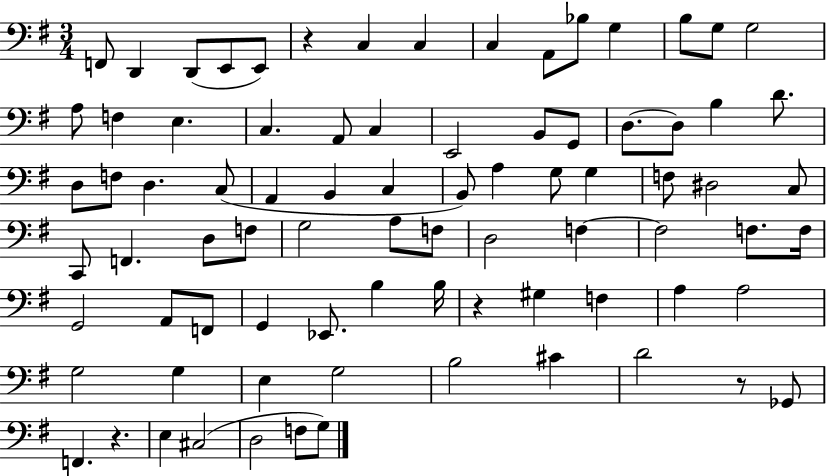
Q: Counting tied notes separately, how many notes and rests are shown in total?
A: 82